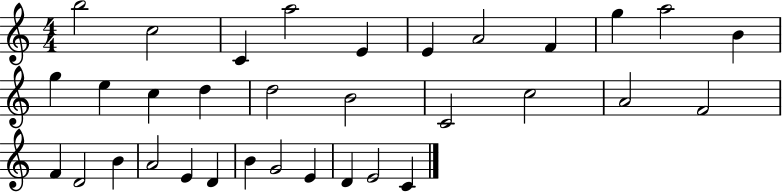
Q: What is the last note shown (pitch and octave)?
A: C4